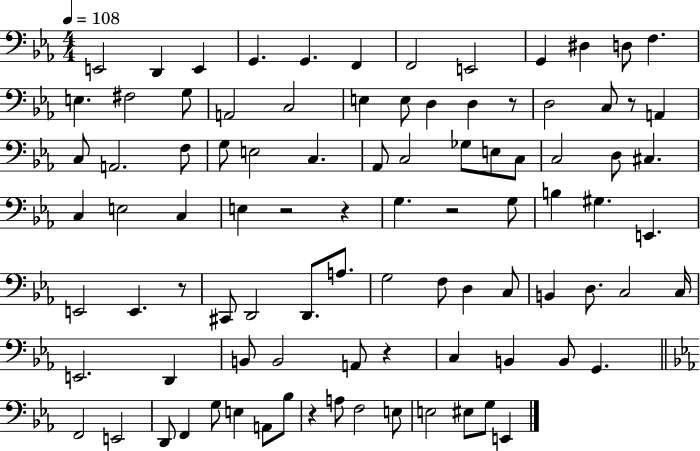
X:1
T:
M:4/4
L:1/8
Q:1/4=108
K:Eb clef=bass
=E,,4 D,,2 =E,,2 | G,,3 G,,3 F,,2 | F,,4 =E,,4 | G,,2 ^D,2 =D, F,3 |
=E,3 ^F,4 G, | =A,,4 C,4 | =E,2 =E, D,2 D,2 z | D,4 C, z =A,,2 |
C, =A,,6 F, | G, =E,4 C,3 | A,, C,4 _G, =E, C, | C,4 D, ^C,3 |
C,2 =E,4 C,2 | =E,2 z4 z2 | G,3 z4 G, | =B,2 ^G,3 =E,,3 |
=E,,4 =E,,3 z | ^C,, D,,4 D,,3/2 =A,3/2 | G,4 F, D,2 C, | =B,,2 D,3/2 C,4 C,/2 |
=E,,6 D,,2 | =B,, =B,,4 =A,, z2 | C,2 =B,,2 =B,, G,,3 ||
K:Eb clef=bass
F,,4 =E,,4 | D,, F,,2 G, =E,2 =A,, B, | z2 =A, F,4 =E, | =E,4 ^E, G, =E,,2 |]